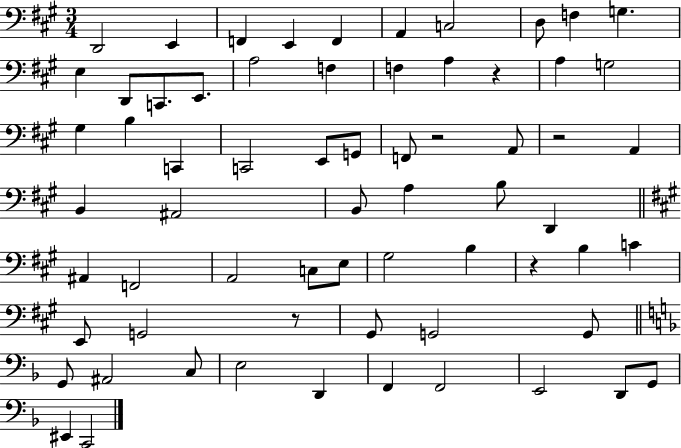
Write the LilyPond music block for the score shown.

{
  \clef bass
  \numericTimeSignature
  \time 3/4
  \key a \major
  d,2 e,4 | f,4 e,4 f,4 | a,4 c2 | d8 f4 g4. | \break e4 d,8 c,8. e,8. | a2 f4 | f4 a4 r4 | a4 g2 | \break gis4 b4 c,4 | c,2 e,8 g,8 | f,8 r2 a,8 | r2 a,4 | \break b,4 ais,2 | b,8 a4 b8 d,4 | \bar "||" \break \key a \major ais,4 f,2 | a,2 c8 e8 | gis2 b4 | r4 b4 c'4 | \break e,8 g,2 r8 | gis,8 g,2 g,8 | \bar "||" \break \key d \minor g,8 ais,2 c8 | e2 d,4 | f,4 f,2 | e,2 d,8 g,8 | \break eis,4 c,2 | \bar "|."
}